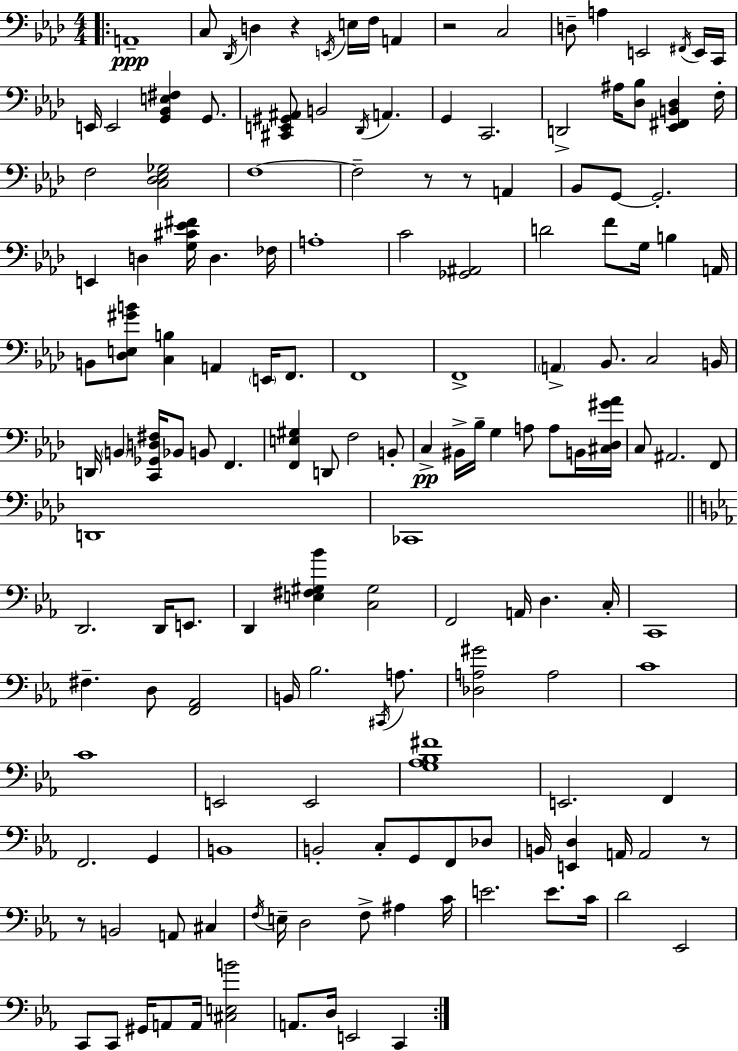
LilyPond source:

{
  \clef bass
  \numericTimeSignature
  \time 4/4
  \key f \minor
  \repeat volta 2 { \bar ".|:" a,1--\ppp | c8 \acciaccatura { des,16 } d4 r4 \acciaccatura { e,16 } e16 f16 a,4 | r2 c2 | d8-- a4 e,2 \acciaccatura { fis,16 } e,16 c,16 | \break e,16 e,2 <g, bes, e fis>4 g,8. | <cis, e, gis, ais,>8 b,2 \acciaccatura { des,16 } a,4. | g,4 c,2. | d,2-> ais16 <des bes>8 <ees, fis, b, des>4 f16-. | \break f2 <c des ees ges>2 | f1~ | f2-- r8 r8 a,4 | bes,8 g,8~ g,2.-. | \break e,4 d4 <g cis' ees' fis'>16 d4. fes16 | a1-. | c'2 <ges, ais,>2 | d'2 f'8 g16 b4 a,16 | \break b,8 <des e gis' b'>8 <c b>4 a,4 \parenthesize e,16 f,8. | f,1 | f,1-> | \parenthesize a,4-> bes,8. c2 b,16 | \break d,16 \parenthesize b,4 <c, ges, d fis>16 bes,8 b,8 f,4. | <f, e gis>4 d,8 f2 b,8-. | c4->\pp bis,16-> bes16-- g4 a8 a8 b,16 <cis des gis' aes'>16 | c8 ais,2. f,8 | \break d,1 | ces,1 | \bar "||" \break \key c \minor d,2. d,16 e,8. | d,4 <e fis gis bes'>4 <c gis>2 | f,2 a,16 d4. c16-. | c,1 | \break fis4.-- d8 <f, aes,>2 | b,16 bes2. \acciaccatura { cis,16 } a8. | <des a gis'>2 a2 | c'1 | \break c'1 | e,2 e,2 | <g aes bes fis'>1 | e,2. f,4 | \break f,2. g,4 | b,1 | b,2-. c8-. g,8 f,8 des8 | b,16 <e, d>4 a,16 a,2 r8 | \break r8 b,2 a,8 cis4 | \acciaccatura { f16 } e16-- d2 f8-> ais4 c'16 | e'2. e'8. c'16 | d'2 ees,2 | \break c,8 c,8 gis,16 a,8 a,16 <cis e b'>2 | a,8. d16 e,2 c,4 | }
}